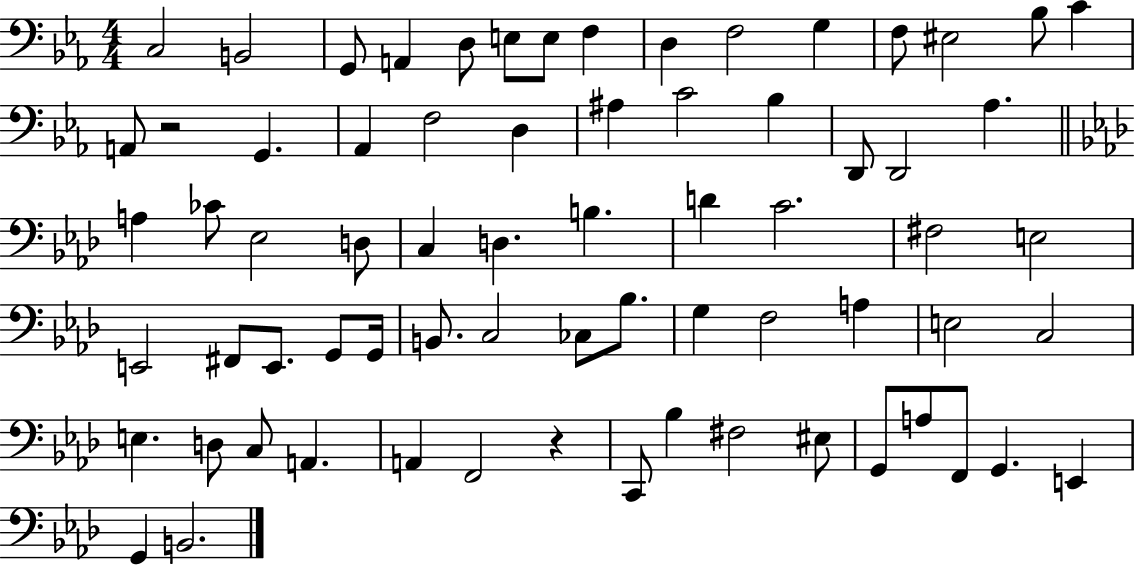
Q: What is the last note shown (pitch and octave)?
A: B2